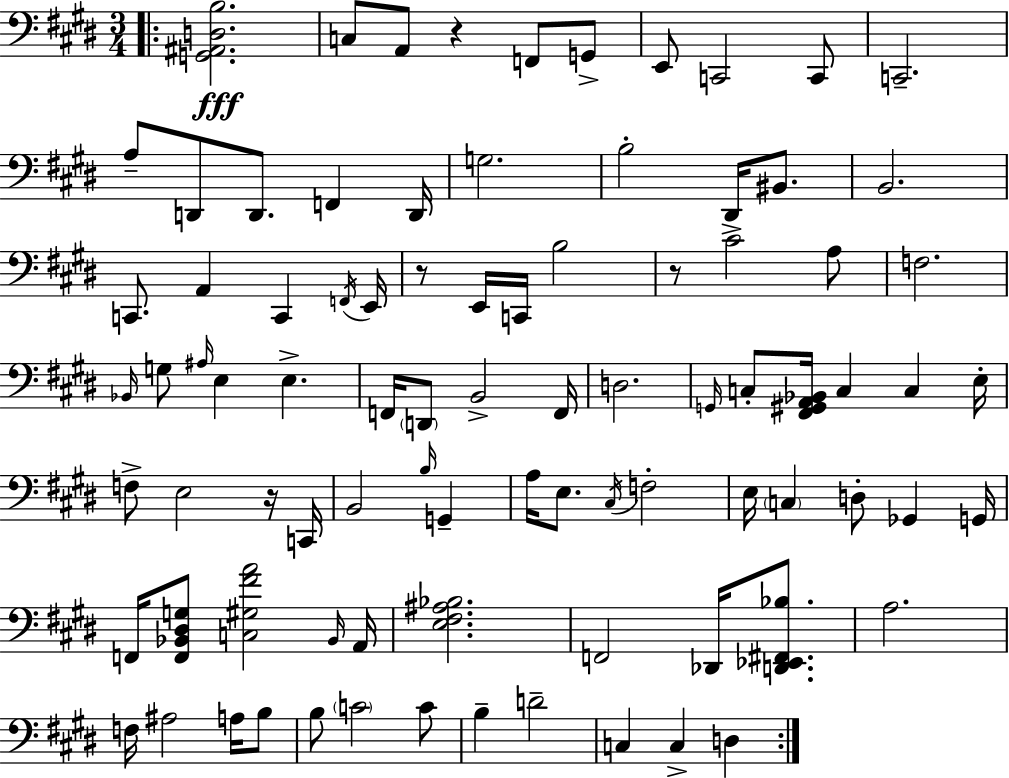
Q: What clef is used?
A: bass